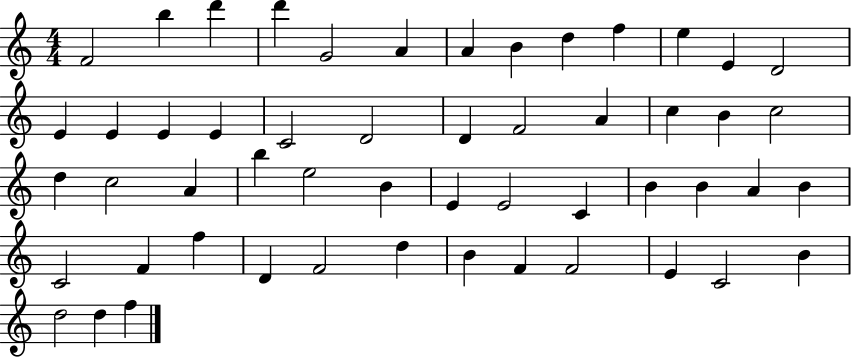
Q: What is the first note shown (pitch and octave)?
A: F4